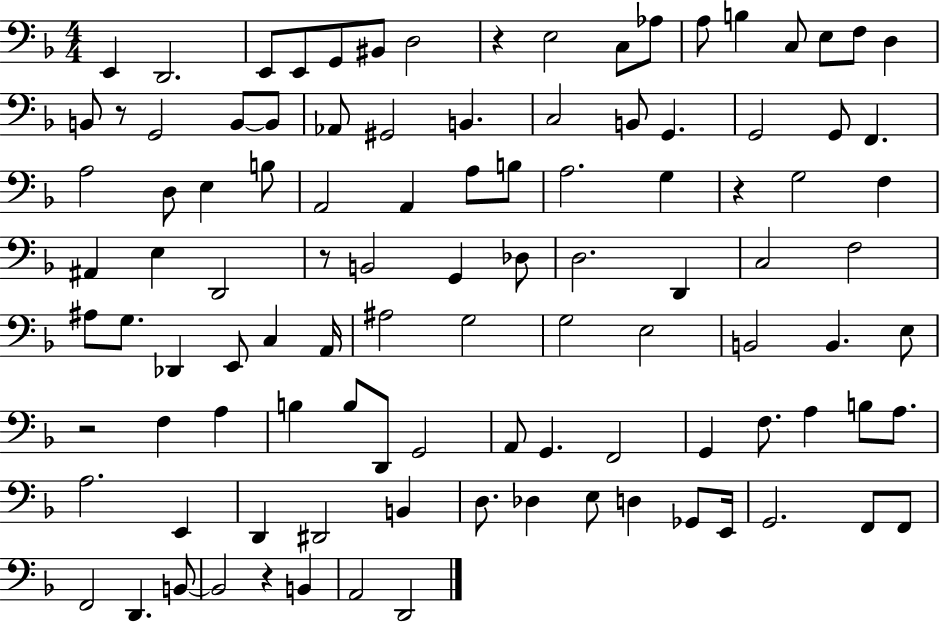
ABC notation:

X:1
T:
M:4/4
L:1/8
K:F clef=bass
E,,2 D,,6 | E,, E,, G,, ^B,, D,4 | z2 E,4 C, _A, | A, =B,2 C, E, F, D,2 |
=B,, z G,,4 =B,,- =B,, | _A,, ^G,,4 =B,,3 | C,4 =B,, G,,3 | G,,4 G,, F,,3 |
A,4 D, E,2 =B, | A,,4 A,,2 A, =B, | A,6 G,2 | z2 G,4 F,2 |
^A,,2 E,2 D,,4 | z =B,,4 G,,2 _D, | D,6 D,,2 | C,4 F,4 |
^A, G,3/2 _D,,2 E,, C,2 =A,,/2 | ^A,4 G,4 | G,4 E,4 | =B,,4 =B,,3 E, |
z4 F,2 A,2 | =B,2 =B, D,, G,,4 | A,, G,,3 F,,4 | G,,2 F,3/2 A,2 =B, A,3/2 |
A,6 E,,2 | D,,2 ^D,,4 =B,,2 | D,3/2 _D,2 E, =D,2 _G,, E,,/2 | G,,6 F,, F,, |
F,,4 D,,3 =B,,- | =B,,4 z2 =B,,2 | A,,4 D,,4 |]